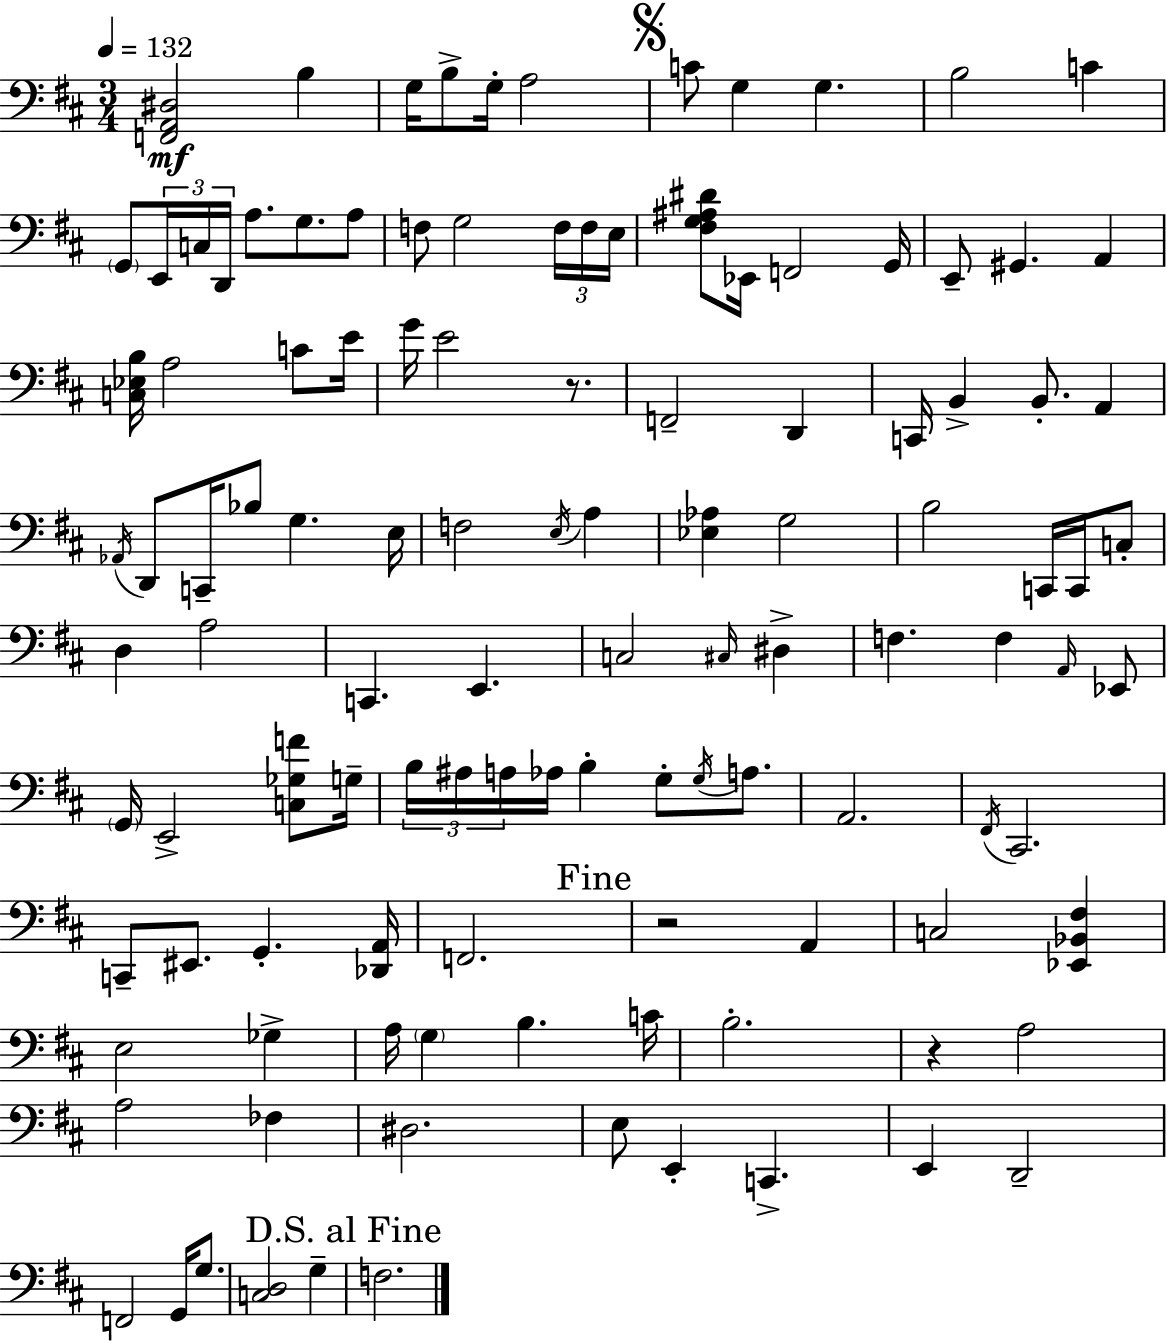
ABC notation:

X:1
T:
M:3/4
L:1/8
Q:1/4=132
K:D clef=bass
!mf![=F,,A,,^D,]4 B,2 | G,/2 !accent!B, .G,/2 A,4 !segno!| =C G,2 G,3 | B,4 =C2 |
G,, (3E,,/2 =C,/2 D,,/2 A,3/2 G,3/2 A, | =F, G,4 (3=F,/2 =F,/2 E,/2 | [F,G,^A,^D] _E,,/2 =F,,4 G,,/2 | !tenuto!E,, ^G,,3 A,,2 |
[=C,_E,B,]/2 A,4 =C =E/2 | G/2 E4 z3/2 | !tenuto!=F,,4 D,,2 | =C,,/2 !accent!B,,2 .B,,3/2 A,,2 |
{/_A,,/2} D,, !tenuto!=C,,/2 _B, G,3 E,/2 | =F,4 {/E,/2} A,2 | [_E,_A,]2 G,4 | B,4 =C,,/2 =C,,/2 .=C, |
D,2 A,4 | =C,,3 E,,3 | =C,4 {^C,/2} !accent!^D,2 | =F,3 =F,2 {A,,/2} _E,, |
G,,/2 !accent!E,,4 [=C,_G,=F] !tenuto!=G,/2 | (3B,/2 ^A,/2 =A,/2 _A,/2 .B,2 .G, {/G,/2} =A,3/2 | A,,6 | {/F,,/2} C,,6 |
!tenuto!=C,, ^E,,3/2 .G,,3 [_D,,A,,]/2 | =F,,6 "^Fine"| z4 A,,2 | =C,4 [_E,,_B,,F,]2 |
E,4 !accent!_G,2 | A,/2 G,2 B,3 =C/2 | .B,6 | z2 A,4 |
A,4 _F,2 | ^D,6 | E, .E,,2 !accent!=C,,3 | E,,2 !tenuto!D,,4 |
=F,,4 G,,/2 G,3/2 | [=C,D,]4 !tenuto!G,2 | =F,6 "^D.S. al Fine"|]